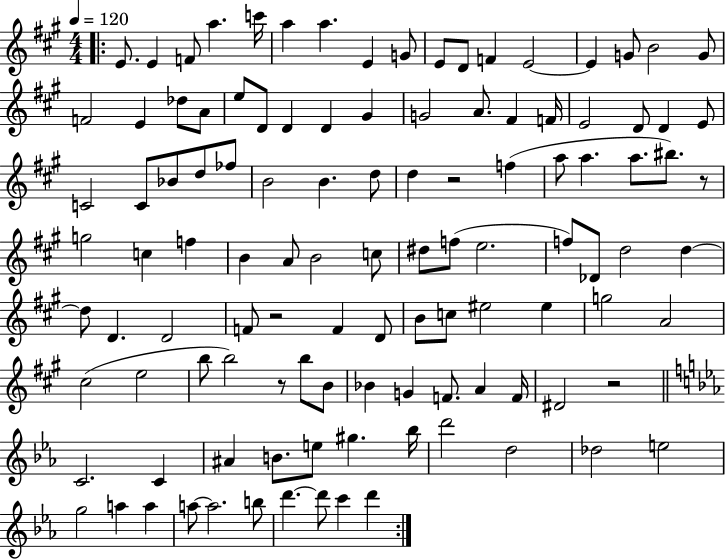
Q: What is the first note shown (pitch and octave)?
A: E4